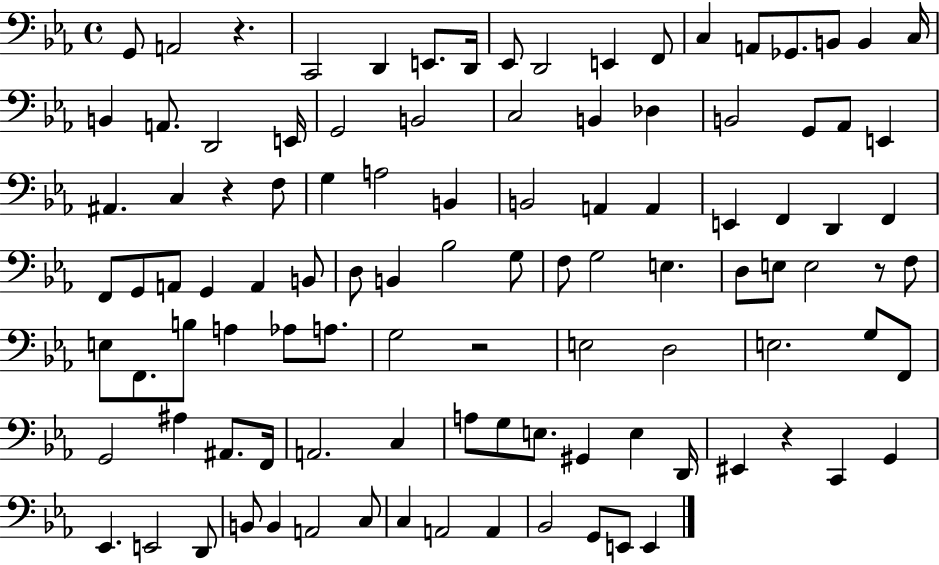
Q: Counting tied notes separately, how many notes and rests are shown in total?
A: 105